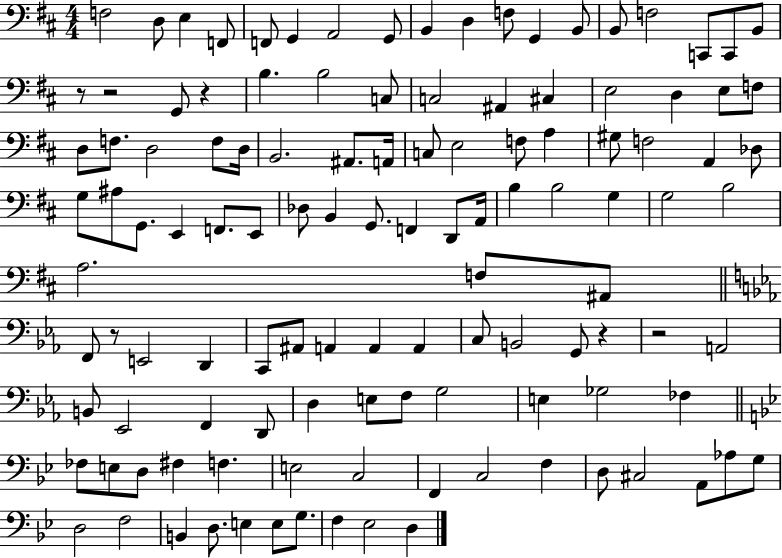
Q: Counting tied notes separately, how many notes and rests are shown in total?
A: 119